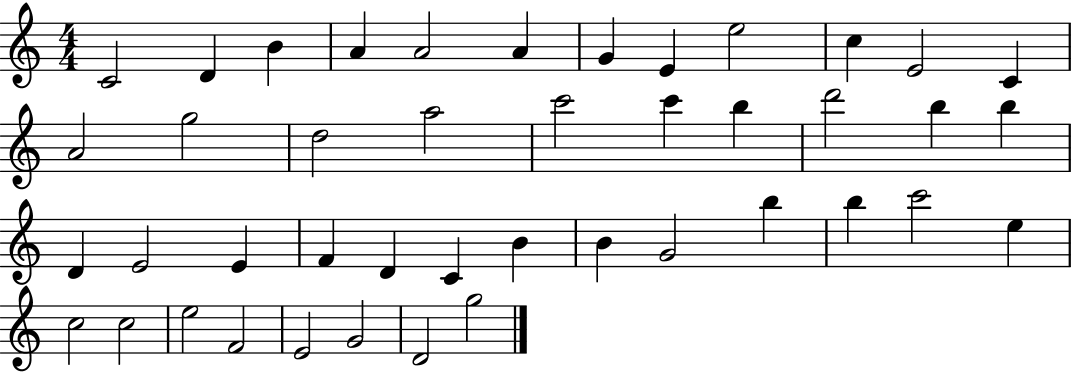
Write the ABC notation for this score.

X:1
T:
M:4/4
L:1/8
K:C
C4 D2 B2 | A2 A4 A2 | G2 E2 e4 | c2 E4 C2 |
A4 g4 | d4 a4 | c'4 c'2 b2 | d'4 b2 b2 |
D2 E4 E2 | F2 D2 C2 B2 | B2 G4 b2 | b2 c'4 e2 |
c4 c4 | e4 F4 | E4 G4 | D4 g4 |]